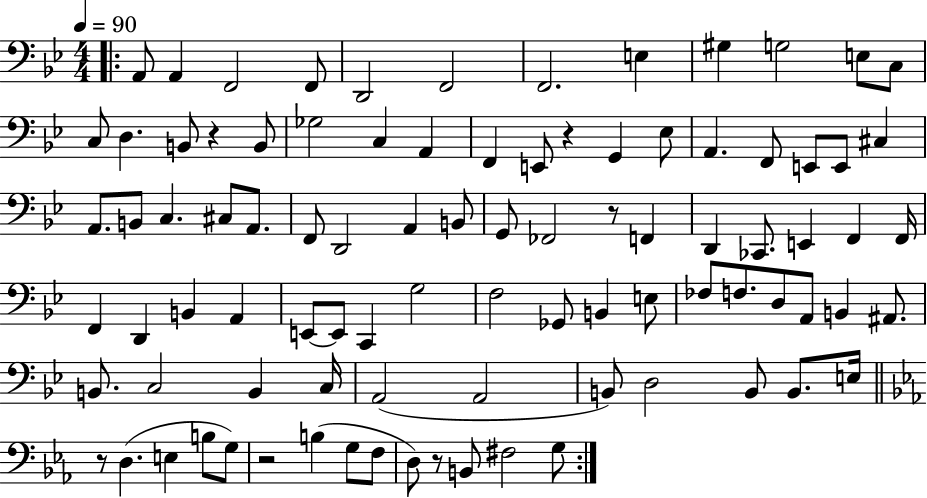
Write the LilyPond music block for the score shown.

{
  \clef bass
  \numericTimeSignature
  \time 4/4
  \key bes \major
  \tempo 4 = 90
  \repeat volta 2 { \bar ".|:" a,8 a,4 f,2 f,8 | d,2 f,2 | f,2. e4 | gis4 g2 e8 c8 | \break c8 d4. b,8 r4 b,8 | ges2 c4 a,4 | f,4 e,8 r4 g,4 ees8 | a,4. f,8 e,8 e,8 cis4 | \break a,8. b,8 c4. cis8 a,8. | f,8 d,2 a,4 b,8 | g,8 fes,2 r8 f,4 | d,4 ces,8. e,4 f,4 f,16 | \break f,4 d,4 b,4 a,4 | e,8~ e,8 c,4 g2 | f2 ges,8 b,4 e8 | fes8 f8. d8 a,8 b,4 ais,8. | \break b,8. c2 b,4 c16 | a,2( a,2 | b,8) d2 b,8 b,8. e16 | \bar "||" \break \key c \minor r8 d4.( e4 b8 g8) | r2 b4( g8 f8 | d8) r8 b,8 fis2 g8 | }
}